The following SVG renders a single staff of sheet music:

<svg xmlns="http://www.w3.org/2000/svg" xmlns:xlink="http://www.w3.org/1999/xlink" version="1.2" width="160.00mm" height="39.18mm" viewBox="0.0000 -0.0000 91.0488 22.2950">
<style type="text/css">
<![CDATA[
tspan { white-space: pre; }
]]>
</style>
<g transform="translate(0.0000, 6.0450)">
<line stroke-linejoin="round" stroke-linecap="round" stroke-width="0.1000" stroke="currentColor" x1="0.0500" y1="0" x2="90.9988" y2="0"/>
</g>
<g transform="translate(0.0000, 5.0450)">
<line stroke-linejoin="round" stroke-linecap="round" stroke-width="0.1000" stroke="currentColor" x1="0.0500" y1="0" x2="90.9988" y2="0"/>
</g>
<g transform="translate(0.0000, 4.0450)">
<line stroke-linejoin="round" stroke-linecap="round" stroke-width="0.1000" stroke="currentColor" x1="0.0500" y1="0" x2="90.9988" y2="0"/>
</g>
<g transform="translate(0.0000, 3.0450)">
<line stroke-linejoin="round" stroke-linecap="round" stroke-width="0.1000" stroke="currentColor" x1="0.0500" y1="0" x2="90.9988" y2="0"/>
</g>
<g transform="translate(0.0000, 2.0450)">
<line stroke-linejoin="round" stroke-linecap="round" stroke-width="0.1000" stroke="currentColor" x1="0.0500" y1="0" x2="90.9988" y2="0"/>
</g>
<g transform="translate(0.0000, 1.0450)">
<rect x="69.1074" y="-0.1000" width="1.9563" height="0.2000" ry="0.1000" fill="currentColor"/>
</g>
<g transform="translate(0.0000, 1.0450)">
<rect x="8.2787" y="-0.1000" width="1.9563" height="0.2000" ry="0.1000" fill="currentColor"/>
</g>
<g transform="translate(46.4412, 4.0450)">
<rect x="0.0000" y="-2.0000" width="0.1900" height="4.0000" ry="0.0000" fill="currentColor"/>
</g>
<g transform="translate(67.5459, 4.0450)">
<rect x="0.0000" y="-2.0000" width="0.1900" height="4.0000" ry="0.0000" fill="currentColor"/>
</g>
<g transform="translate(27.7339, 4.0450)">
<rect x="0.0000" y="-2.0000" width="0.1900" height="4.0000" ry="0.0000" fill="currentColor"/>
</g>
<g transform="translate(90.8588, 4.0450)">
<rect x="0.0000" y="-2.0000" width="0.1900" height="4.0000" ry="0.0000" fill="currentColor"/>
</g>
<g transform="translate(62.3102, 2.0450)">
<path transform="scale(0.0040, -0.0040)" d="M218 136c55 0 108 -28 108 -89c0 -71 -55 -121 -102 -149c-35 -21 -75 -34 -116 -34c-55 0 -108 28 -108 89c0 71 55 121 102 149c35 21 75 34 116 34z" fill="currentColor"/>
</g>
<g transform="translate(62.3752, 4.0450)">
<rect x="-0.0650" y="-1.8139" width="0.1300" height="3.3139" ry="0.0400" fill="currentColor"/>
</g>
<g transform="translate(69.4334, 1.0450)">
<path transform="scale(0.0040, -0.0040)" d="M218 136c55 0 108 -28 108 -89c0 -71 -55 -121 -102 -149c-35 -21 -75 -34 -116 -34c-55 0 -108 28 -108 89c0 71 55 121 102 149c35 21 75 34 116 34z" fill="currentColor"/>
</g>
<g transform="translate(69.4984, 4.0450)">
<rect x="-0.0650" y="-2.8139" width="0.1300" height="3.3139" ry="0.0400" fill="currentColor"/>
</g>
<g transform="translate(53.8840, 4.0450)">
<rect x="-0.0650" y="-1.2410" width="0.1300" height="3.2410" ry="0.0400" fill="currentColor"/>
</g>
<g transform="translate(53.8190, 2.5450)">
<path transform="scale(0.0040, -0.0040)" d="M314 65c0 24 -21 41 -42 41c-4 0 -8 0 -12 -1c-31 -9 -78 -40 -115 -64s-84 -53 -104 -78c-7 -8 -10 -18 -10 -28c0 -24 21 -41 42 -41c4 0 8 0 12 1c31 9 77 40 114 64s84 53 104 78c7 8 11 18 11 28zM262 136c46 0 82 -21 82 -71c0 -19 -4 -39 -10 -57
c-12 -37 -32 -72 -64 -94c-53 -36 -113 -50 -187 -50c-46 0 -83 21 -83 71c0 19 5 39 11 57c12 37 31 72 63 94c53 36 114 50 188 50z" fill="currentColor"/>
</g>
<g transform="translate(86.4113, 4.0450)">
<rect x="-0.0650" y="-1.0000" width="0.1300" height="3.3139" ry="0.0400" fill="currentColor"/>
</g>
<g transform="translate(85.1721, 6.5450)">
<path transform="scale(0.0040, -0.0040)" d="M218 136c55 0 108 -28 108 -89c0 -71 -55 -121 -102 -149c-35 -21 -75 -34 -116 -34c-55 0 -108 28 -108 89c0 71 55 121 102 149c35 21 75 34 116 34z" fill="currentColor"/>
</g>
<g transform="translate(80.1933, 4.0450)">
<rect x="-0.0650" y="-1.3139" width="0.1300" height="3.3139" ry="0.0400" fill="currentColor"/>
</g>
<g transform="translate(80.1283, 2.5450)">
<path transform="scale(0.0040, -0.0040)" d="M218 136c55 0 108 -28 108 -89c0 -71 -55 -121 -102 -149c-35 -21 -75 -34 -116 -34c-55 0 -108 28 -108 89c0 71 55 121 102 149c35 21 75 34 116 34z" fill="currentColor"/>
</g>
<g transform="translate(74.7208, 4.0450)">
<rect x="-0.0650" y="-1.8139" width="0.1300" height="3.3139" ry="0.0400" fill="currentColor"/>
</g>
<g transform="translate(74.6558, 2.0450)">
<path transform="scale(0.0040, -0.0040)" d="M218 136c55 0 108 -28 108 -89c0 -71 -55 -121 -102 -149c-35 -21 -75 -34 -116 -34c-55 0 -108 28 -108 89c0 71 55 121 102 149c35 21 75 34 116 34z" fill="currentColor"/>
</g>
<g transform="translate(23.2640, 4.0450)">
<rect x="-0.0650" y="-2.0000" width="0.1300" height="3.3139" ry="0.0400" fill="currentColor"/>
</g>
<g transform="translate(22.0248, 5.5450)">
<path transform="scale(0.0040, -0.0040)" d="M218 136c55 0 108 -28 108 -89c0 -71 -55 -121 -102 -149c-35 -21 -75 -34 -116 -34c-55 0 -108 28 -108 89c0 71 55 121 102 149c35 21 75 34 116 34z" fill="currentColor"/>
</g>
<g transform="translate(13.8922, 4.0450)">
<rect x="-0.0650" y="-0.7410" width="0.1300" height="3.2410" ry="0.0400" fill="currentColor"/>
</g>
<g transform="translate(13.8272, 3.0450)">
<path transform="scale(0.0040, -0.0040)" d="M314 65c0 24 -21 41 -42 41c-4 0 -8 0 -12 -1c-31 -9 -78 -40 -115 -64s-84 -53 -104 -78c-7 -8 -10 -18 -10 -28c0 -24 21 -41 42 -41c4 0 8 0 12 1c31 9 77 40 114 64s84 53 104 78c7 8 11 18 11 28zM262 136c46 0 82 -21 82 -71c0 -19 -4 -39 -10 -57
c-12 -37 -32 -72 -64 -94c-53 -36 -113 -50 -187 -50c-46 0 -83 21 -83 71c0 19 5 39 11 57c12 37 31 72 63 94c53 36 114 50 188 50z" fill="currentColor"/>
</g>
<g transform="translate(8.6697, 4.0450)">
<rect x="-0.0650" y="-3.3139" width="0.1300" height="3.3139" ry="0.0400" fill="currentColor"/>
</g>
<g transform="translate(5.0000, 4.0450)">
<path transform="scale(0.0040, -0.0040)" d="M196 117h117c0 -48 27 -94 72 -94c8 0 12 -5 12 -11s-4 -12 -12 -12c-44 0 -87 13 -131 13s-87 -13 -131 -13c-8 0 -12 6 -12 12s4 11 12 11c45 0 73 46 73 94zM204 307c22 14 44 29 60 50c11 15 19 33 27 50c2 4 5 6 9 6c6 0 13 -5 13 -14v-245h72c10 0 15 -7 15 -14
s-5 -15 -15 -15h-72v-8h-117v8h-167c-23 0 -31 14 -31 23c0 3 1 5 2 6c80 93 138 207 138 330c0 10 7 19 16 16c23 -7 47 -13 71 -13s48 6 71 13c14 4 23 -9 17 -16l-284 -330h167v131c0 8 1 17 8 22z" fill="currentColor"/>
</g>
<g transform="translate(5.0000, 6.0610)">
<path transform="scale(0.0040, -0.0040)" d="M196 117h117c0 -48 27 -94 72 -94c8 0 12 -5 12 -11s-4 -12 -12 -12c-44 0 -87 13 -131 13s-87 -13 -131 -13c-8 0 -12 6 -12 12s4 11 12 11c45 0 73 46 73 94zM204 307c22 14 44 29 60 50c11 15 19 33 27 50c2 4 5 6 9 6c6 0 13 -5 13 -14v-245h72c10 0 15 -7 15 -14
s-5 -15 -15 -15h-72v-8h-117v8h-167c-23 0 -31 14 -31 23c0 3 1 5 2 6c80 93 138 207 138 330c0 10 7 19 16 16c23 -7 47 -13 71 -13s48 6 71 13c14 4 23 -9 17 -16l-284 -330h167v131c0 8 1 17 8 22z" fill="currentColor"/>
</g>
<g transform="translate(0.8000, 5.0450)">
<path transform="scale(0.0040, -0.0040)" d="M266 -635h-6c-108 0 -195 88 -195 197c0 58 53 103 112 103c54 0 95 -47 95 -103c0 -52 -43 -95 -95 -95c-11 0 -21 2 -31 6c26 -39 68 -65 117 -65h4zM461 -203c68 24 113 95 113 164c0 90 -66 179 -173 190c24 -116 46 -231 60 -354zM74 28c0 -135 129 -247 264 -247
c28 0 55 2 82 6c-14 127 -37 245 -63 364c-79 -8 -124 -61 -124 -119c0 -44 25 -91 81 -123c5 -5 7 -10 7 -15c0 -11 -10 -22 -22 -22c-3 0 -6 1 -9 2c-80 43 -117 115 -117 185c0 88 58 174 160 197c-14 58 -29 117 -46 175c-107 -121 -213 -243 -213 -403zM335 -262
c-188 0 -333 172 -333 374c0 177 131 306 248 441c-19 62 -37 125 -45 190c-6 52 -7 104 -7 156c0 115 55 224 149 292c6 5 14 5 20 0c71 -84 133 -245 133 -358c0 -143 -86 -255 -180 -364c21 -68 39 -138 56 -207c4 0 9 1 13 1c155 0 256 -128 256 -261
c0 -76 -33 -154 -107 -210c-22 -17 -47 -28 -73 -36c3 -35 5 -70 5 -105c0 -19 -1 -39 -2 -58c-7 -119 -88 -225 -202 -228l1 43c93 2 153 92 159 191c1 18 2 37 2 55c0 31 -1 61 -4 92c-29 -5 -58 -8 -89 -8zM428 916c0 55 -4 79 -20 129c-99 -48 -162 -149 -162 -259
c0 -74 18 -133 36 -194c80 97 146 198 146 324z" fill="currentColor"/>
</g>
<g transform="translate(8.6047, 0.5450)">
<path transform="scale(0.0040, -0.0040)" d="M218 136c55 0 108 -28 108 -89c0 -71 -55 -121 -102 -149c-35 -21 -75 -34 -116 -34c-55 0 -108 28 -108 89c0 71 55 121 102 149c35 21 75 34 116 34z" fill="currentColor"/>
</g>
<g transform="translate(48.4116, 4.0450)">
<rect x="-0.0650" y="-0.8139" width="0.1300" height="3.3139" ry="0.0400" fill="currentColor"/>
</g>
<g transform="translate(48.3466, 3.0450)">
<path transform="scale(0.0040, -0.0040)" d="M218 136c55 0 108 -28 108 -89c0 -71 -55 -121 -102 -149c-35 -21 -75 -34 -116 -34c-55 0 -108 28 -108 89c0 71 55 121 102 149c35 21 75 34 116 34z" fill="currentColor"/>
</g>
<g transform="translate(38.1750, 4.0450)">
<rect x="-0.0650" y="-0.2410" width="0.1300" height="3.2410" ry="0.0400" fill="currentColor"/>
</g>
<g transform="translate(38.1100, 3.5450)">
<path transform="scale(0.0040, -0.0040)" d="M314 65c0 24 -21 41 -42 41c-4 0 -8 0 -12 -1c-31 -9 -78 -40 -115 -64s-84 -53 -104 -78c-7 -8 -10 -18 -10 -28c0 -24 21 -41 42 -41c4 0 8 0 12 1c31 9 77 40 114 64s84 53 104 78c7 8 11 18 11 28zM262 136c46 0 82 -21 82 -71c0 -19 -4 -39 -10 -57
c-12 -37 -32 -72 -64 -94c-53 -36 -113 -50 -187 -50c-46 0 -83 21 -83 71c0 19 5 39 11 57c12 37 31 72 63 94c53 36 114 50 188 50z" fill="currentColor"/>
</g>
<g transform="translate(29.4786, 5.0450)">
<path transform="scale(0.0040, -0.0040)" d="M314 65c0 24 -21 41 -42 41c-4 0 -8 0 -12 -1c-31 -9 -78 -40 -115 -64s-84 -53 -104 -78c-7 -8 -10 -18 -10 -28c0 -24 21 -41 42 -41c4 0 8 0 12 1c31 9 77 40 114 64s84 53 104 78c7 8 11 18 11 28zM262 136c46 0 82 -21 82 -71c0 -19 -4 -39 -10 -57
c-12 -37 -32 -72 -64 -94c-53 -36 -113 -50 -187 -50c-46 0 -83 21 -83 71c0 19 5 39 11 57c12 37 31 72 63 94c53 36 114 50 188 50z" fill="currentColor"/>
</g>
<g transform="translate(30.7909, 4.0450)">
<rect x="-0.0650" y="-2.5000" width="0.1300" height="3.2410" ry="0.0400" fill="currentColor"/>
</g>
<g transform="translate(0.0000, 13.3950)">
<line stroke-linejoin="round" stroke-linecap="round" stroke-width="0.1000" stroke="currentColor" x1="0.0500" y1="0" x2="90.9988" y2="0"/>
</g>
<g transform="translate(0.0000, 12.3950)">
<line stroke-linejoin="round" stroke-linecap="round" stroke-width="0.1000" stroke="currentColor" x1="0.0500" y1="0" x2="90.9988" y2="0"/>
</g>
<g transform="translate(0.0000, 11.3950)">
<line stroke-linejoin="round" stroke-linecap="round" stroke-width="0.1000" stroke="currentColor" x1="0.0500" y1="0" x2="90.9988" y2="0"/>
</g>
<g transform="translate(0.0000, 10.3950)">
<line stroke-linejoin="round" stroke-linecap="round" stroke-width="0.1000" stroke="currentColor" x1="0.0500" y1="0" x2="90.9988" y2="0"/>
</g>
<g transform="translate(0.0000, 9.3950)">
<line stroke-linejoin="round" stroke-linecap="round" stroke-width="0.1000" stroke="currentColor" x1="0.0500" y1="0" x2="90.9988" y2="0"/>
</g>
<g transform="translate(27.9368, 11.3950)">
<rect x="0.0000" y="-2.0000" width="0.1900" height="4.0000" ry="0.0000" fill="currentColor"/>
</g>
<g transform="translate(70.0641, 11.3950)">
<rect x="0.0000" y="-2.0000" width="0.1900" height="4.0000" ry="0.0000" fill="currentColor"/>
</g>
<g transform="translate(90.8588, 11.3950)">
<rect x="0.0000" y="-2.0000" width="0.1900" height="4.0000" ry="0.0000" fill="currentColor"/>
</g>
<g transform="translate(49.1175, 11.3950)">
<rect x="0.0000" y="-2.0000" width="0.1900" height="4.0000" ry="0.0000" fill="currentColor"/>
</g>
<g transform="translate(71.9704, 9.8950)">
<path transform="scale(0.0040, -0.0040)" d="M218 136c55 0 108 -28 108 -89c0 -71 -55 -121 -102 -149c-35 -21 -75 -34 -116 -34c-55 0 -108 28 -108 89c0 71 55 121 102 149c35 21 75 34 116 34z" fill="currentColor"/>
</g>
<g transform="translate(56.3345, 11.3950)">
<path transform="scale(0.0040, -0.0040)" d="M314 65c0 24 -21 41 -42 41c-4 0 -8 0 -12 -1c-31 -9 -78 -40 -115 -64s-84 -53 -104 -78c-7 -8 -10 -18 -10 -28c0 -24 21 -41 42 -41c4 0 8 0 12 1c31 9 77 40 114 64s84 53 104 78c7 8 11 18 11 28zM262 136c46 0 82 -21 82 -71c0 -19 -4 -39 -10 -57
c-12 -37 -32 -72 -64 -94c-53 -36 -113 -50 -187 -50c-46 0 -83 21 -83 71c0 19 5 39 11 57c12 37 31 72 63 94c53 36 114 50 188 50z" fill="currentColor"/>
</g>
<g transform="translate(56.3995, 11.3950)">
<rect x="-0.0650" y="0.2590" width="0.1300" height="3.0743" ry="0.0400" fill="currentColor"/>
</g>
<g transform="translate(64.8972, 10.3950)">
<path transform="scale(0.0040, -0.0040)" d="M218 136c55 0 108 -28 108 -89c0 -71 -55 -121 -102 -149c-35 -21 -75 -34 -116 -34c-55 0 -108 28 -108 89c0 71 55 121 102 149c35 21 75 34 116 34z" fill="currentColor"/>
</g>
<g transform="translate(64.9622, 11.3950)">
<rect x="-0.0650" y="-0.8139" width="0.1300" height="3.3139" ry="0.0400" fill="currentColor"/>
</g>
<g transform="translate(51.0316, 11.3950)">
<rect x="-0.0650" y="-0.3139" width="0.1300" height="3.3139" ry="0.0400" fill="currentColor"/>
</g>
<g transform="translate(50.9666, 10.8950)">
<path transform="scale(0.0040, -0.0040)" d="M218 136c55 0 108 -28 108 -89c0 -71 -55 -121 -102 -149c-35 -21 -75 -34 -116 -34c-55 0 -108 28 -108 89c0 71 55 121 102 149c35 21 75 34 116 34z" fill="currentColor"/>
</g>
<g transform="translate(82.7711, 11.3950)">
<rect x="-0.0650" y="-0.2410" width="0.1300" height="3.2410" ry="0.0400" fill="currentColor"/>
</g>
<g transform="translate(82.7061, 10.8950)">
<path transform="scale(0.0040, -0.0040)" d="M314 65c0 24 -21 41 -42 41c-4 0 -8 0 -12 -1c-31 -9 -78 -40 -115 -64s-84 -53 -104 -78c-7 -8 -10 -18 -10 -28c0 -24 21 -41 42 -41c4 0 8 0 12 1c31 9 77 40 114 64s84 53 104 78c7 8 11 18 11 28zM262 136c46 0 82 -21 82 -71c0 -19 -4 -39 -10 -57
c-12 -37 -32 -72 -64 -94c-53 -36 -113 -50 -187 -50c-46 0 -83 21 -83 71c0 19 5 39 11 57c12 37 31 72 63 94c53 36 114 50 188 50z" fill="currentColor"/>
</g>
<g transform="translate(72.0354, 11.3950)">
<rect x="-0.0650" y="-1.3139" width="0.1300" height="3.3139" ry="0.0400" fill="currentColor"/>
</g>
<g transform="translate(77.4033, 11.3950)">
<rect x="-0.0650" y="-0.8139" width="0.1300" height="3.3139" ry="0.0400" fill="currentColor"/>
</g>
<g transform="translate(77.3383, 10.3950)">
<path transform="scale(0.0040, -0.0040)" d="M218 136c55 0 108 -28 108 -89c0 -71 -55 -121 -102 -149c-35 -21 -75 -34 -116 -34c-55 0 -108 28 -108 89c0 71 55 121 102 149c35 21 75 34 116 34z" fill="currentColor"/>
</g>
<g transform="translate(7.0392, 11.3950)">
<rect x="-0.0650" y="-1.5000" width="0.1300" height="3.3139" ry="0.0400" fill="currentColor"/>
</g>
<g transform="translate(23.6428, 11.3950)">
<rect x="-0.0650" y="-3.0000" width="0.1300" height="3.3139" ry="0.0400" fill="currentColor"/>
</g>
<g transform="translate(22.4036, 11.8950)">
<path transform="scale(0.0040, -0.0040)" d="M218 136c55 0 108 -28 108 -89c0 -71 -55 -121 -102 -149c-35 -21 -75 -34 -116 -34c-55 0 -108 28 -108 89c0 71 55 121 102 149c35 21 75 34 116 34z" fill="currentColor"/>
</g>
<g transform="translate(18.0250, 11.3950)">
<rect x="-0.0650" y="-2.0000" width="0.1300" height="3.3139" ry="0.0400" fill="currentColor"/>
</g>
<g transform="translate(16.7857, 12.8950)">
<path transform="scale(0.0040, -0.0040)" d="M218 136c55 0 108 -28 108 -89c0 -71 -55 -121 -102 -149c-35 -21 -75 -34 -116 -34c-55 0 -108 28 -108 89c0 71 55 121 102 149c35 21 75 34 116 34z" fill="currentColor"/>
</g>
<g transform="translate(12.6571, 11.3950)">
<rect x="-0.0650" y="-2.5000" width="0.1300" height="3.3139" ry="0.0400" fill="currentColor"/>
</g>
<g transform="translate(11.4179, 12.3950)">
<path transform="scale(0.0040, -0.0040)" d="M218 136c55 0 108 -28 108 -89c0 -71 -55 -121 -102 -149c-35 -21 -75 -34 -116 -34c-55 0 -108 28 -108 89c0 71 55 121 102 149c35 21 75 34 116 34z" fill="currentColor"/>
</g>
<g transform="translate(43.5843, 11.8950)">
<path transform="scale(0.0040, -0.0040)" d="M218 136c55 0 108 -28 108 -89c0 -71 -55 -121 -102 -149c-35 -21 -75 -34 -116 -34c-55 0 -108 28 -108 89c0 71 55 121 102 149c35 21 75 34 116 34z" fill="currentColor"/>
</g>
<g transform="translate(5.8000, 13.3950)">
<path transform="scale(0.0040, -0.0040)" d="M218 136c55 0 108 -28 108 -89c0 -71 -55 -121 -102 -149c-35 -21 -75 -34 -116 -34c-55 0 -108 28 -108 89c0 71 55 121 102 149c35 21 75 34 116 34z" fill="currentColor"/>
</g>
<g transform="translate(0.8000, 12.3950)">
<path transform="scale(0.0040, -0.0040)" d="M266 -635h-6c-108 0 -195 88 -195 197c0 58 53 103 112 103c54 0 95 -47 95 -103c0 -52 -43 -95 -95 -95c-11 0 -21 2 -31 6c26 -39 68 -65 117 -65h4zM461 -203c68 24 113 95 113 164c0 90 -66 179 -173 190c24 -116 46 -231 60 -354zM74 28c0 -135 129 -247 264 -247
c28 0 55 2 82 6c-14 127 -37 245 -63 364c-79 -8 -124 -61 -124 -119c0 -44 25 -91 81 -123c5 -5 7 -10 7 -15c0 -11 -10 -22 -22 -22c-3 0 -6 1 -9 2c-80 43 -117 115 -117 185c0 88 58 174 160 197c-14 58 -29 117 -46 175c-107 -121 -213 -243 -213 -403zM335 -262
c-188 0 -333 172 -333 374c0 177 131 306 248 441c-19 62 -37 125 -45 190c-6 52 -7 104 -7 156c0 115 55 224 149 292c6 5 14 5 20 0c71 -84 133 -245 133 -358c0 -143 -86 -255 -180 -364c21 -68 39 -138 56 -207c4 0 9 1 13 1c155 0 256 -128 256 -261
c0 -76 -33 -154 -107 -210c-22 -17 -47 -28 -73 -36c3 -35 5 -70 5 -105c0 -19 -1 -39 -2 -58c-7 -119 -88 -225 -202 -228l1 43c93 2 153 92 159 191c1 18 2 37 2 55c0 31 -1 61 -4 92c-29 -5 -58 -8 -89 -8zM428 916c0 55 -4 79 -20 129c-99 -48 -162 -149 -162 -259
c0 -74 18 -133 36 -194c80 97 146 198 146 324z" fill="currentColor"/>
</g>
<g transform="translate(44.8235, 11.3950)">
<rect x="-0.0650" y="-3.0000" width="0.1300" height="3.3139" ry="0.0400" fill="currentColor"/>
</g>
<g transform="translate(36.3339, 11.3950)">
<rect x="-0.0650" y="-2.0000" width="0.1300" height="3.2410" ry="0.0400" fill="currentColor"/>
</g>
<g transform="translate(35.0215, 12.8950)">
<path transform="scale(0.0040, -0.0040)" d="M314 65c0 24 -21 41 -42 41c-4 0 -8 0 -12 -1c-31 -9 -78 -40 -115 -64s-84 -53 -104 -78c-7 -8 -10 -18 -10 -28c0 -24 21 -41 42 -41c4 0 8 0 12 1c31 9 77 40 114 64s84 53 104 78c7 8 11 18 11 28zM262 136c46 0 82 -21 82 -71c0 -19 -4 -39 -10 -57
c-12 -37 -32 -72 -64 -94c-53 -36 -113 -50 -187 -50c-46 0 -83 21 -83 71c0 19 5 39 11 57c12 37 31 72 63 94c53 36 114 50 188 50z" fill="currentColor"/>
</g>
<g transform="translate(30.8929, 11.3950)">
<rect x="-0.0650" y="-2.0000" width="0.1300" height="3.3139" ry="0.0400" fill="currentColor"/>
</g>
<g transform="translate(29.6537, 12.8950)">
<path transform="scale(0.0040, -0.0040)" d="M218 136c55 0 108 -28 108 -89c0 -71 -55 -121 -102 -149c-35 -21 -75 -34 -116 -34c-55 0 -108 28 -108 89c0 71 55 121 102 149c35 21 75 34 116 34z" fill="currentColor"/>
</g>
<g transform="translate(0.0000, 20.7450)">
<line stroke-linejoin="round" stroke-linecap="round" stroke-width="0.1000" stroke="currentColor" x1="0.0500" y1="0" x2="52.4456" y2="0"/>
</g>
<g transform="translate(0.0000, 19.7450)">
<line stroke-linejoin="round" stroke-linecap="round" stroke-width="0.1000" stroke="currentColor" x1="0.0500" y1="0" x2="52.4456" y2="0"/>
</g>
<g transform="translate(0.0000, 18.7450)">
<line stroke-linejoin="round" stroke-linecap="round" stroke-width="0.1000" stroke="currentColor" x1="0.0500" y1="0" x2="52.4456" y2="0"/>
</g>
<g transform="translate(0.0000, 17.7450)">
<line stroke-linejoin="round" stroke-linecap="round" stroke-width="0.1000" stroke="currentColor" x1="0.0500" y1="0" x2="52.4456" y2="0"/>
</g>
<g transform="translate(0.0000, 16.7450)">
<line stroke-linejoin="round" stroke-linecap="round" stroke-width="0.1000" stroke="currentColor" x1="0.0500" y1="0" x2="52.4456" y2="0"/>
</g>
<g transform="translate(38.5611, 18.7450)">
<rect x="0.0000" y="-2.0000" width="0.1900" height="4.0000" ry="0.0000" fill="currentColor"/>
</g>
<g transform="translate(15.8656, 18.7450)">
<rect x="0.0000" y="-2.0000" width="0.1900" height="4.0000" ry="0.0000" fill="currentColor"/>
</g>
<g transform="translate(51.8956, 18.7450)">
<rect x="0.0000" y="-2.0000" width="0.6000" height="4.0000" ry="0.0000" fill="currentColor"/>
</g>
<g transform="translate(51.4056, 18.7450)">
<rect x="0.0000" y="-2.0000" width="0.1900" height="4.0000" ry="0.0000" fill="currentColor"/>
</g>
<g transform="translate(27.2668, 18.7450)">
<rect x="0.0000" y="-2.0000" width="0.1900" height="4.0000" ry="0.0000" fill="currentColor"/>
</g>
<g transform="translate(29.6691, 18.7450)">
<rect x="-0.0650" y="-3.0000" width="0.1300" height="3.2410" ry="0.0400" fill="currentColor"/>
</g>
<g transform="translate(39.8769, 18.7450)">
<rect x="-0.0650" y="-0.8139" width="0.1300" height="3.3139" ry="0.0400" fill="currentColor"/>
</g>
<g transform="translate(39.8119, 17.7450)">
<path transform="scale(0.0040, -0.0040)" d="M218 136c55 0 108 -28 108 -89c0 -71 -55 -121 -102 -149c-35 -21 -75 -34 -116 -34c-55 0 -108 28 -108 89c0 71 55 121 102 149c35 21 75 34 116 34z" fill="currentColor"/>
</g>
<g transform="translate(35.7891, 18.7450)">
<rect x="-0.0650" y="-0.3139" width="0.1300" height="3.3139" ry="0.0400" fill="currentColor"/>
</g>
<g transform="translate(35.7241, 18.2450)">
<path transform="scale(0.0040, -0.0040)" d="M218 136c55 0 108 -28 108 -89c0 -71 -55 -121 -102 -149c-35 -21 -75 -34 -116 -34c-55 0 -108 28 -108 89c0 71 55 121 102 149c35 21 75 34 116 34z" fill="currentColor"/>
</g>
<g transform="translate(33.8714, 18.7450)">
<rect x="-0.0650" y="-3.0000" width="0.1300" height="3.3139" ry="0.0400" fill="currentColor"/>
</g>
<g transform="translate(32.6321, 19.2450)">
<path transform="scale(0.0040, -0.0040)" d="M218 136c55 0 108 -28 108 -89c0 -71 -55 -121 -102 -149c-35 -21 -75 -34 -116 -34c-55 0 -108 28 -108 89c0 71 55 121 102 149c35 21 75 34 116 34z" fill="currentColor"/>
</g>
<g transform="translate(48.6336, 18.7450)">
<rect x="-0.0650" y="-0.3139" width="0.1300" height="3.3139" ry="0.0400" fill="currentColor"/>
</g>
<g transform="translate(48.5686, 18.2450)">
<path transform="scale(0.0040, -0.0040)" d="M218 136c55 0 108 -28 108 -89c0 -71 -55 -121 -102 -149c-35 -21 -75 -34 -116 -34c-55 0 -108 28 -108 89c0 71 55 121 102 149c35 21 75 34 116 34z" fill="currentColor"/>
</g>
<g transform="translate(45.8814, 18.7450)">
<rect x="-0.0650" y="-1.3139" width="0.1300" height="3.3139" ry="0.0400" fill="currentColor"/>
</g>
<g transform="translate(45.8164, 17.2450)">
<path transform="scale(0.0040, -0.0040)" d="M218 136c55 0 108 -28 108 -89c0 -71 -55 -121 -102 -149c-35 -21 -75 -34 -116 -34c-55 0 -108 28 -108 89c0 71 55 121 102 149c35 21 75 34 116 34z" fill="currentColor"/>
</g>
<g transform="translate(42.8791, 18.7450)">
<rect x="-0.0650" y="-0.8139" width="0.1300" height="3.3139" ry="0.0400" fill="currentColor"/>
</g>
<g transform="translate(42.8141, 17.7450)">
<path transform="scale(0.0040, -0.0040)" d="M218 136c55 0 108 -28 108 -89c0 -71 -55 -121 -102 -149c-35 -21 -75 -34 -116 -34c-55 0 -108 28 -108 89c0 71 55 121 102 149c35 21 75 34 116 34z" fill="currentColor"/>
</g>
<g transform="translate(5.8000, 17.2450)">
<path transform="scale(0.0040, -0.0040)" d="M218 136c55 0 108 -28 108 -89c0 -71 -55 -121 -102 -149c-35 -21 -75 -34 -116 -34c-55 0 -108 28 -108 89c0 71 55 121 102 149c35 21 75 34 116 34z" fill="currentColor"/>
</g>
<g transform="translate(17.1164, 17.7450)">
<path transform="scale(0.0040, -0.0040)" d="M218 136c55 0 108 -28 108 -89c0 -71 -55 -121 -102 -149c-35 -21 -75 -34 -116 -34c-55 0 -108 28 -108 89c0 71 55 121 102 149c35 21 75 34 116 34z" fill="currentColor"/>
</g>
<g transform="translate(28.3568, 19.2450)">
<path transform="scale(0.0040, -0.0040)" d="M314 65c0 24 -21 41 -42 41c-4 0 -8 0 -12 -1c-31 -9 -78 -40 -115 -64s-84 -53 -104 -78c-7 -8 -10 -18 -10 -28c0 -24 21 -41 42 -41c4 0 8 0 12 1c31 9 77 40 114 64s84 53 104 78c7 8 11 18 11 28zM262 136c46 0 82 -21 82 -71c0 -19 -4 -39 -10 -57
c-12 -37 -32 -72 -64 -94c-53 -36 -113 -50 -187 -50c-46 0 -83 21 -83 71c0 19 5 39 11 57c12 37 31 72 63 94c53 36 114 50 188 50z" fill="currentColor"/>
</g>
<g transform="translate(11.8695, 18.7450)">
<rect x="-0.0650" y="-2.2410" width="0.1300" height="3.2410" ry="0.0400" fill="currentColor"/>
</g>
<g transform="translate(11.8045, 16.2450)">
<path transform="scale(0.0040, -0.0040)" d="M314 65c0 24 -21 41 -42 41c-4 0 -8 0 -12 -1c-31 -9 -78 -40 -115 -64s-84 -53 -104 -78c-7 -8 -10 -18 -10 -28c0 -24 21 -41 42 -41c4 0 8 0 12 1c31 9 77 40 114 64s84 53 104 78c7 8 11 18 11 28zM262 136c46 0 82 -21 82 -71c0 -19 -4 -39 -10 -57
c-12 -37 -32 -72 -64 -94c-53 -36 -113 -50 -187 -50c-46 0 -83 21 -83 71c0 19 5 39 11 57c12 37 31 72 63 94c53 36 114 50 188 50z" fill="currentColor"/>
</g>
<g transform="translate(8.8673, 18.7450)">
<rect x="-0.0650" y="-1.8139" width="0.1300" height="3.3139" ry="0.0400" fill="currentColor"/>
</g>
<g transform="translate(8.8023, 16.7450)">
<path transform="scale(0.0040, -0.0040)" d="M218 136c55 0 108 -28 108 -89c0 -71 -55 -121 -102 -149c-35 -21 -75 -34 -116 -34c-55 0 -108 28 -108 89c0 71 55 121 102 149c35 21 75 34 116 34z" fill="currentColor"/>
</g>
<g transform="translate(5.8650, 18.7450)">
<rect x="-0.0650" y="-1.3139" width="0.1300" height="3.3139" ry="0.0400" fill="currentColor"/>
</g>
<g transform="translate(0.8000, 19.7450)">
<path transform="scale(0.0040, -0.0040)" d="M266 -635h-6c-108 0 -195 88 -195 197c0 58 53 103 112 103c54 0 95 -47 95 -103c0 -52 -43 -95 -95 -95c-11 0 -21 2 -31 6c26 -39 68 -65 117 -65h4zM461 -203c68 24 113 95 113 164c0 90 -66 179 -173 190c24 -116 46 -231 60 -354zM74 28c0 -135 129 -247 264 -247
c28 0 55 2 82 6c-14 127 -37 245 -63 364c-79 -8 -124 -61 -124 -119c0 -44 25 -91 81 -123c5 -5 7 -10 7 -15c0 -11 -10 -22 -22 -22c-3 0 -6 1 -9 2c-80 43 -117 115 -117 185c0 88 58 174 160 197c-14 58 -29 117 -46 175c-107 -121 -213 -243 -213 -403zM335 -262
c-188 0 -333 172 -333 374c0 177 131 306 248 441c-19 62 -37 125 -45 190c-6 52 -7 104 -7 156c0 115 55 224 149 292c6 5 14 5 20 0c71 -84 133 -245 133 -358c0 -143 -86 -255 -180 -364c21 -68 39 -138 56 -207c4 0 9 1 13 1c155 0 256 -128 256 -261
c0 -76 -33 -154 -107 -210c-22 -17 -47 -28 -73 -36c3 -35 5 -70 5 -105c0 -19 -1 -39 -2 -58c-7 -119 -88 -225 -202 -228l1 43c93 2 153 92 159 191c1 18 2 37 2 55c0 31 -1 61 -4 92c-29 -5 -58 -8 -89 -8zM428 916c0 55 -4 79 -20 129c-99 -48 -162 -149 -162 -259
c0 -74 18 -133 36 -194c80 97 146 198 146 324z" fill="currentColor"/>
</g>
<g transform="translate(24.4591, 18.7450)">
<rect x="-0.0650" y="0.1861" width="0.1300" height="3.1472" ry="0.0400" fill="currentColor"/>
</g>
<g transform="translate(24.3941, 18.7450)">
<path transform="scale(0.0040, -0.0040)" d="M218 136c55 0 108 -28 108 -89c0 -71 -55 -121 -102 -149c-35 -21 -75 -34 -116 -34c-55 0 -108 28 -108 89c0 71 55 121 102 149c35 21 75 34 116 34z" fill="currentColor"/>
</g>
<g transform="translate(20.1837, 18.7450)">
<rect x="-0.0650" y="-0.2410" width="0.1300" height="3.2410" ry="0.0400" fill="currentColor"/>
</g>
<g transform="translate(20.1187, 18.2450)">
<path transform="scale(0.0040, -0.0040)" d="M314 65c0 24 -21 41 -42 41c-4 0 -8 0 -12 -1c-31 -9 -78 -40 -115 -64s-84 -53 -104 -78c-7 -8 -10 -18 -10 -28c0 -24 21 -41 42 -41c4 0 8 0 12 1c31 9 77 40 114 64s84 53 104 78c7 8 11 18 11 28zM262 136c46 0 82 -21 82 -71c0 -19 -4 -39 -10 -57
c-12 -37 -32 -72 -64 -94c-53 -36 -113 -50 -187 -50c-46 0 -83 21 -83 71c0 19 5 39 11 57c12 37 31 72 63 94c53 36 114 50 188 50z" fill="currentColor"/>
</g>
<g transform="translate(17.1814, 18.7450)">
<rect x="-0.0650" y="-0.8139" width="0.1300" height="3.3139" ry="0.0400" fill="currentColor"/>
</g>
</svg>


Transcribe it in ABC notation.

X:1
T:
M:4/4
L:1/8
K:C
b2 d4 F2 | G4 c4 | d2 e4 f2 | a2 f2 e2 D2 |
E2 G2 F2 A2 | F2 F4 A2 | c2 B4 d2 | e2 d2 c4 |
e2 f2 g4 | d2 c4 B2 | A4 A2 c2 | d2 d2 e2 c2 |]